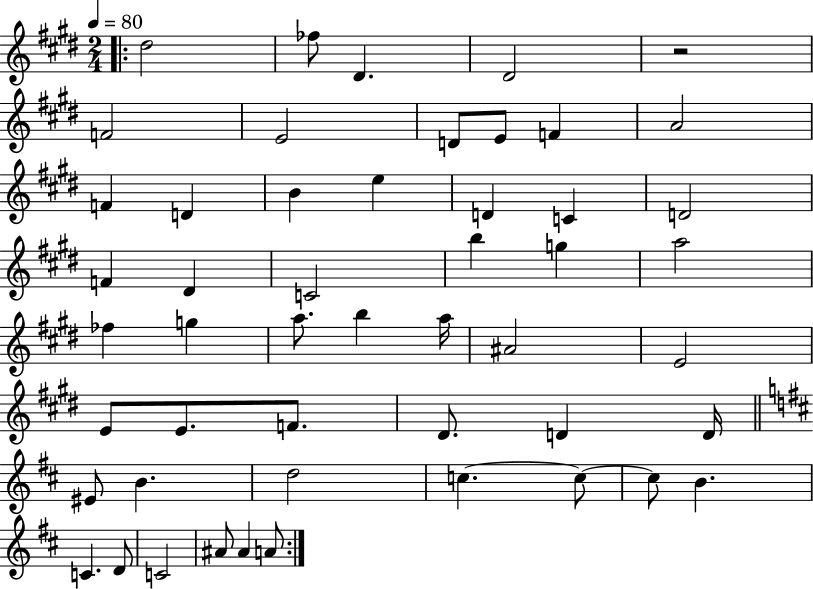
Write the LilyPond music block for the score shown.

{
  \clef treble
  \numericTimeSignature
  \time 2/4
  \key e \major
  \tempo 4 = 80
  \repeat volta 2 { \bar ".|:" dis''2 | fes''8 dis'4. | dis'2 | r2 | \break f'2 | e'2 | d'8 e'8 f'4 | a'2 | \break f'4 d'4 | b'4 e''4 | d'4 c'4 | d'2 | \break f'4 dis'4 | c'2 | b''4 g''4 | a''2 | \break fes''4 g''4 | a''8. b''4 a''16 | ais'2 | e'2 | \break e'8 e'8. f'8. | dis'8. d'4 d'16 | \bar "||" \break \key d \major eis'8 b'4. | d''2 | c''4.~ c''8~ | c''8 b'4. | \break c'4. d'8 | c'2 | ais'8 ais'4 a'8 | }
}